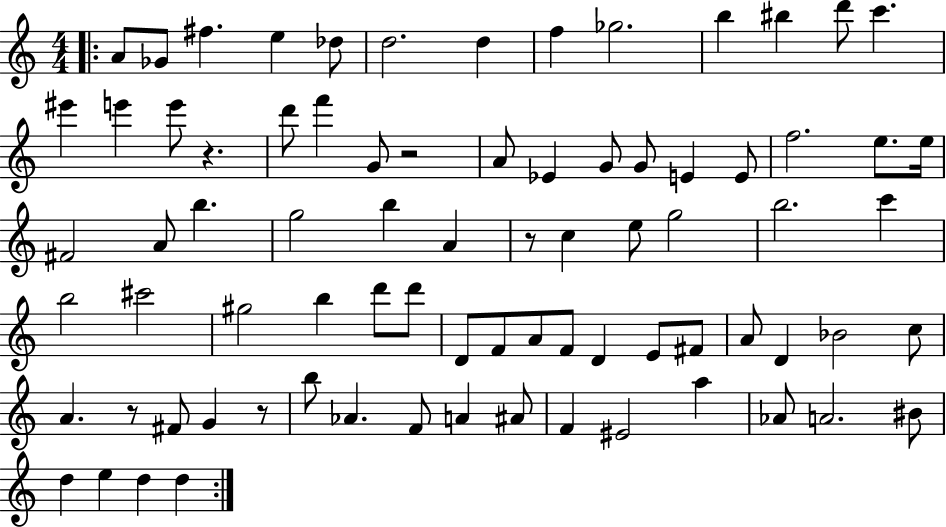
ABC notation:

X:1
T:
M:4/4
L:1/8
K:C
|: A _G ^f3 e2 _d | d6 d2 | f2 _g6 | b2 ^b2 d' c'3 |
^e'2 =e'2 =e' z3 | d' f'2 G z4 | A _E2 G G =E2 =E | f6 e3/2 e/2 |
^F4 A b3 | g4 b2 A2 | z c2 e g4 | b6 c'2 |
b4 ^c'4 | ^g4 b2 d' d' | D F A F D2 E ^F | A D2 _B4 c |
A3 z ^F G2 z | b _A3 F =A2 ^A | F2 ^E4 a2 | _A =A6 ^B |
d2 e2 d2 d2 :|